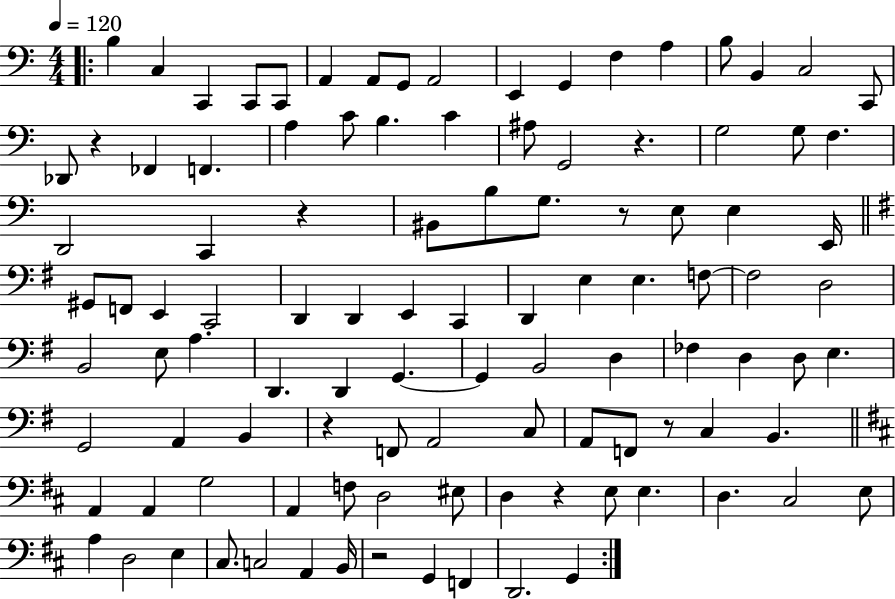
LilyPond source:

{
  \clef bass
  \numericTimeSignature
  \time 4/4
  \key c \major
  \tempo 4 = 120
  \repeat volta 2 { \bar ".|:" b4 c4 c,4 c,8 c,8 | a,4 a,8 g,8 a,2 | e,4 g,4 f4 a4 | b8 b,4 c2 c,8 | \break des,8 r4 fes,4 f,4. | a4 c'8 b4. c'4 | ais8 g,2 r4. | g2 g8 f4. | \break d,2 c,4 r4 | bis,8 b8 g8. r8 e8 e4 e,16 | \bar "||" \break \key e \minor gis,8 f,8 e,4 c,2 | d,4 d,4 e,4 c,4 | d,4 e4 e4. f8~ | f2 d2 | \break b,2 e8 a4. | d,4. d,4 g,4.~ | g,4 b,2 d4 | fes4 d4 d8 e4. | \break g,2 a,4 b,4 | r4 f,8 a,2 c8 | a,8 f,8 r8 c4 b,4. | \bar "||" \break \key d \major a,4 a,4 g2 | a,4 f8 d2 eis8 | d4 r4 e8 e4. | d4. cis2 e8 | \break a4 d2 e4 | cis8. c2 a,4 b,16 | r2 g,4 f,4 | d,2. g,4 | \break }
}